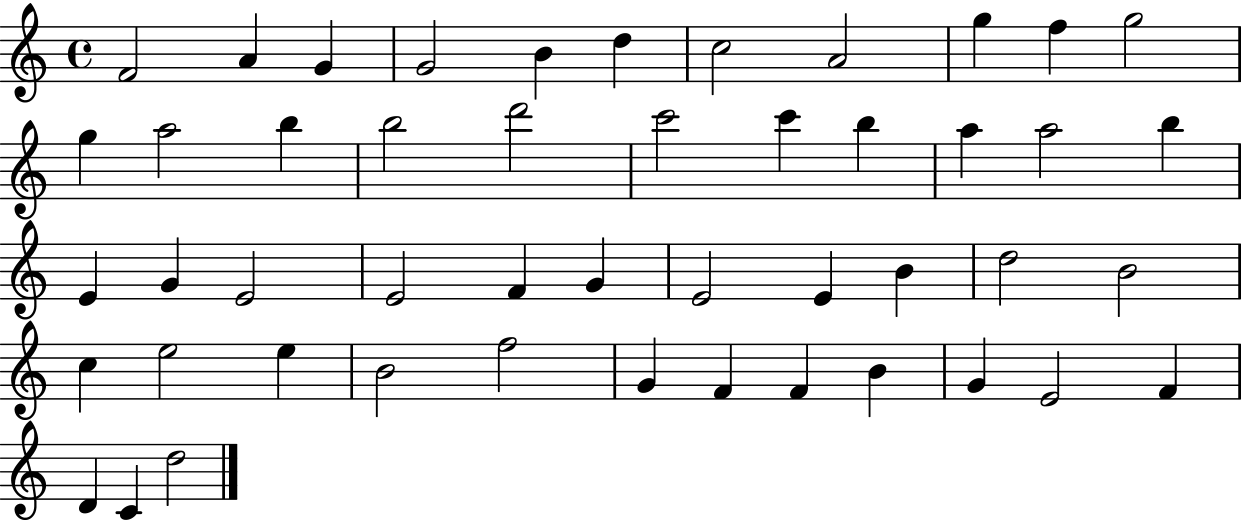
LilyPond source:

{
  \clef treble
  \time 4/4
  \defaultTimeSignature
  \key c \major
  f'2 a'4 g'4 | g'2 b'4 d''4 | c''2 a'2 | g''4 f''4 g''2 | \break g''4 a''2 b''4 | b''2 d'''2 | c'''2 c'''4 b''4 | a''4 a''2 b''4 | \break e'4 g'4 e'2 | e'2 f'4 g'4 | e'2 e'4 b'4 | d''2 b'2 | \break c''4 e''2 e''4 | b'2 f''2 | g'4 f'4 f'4 b'4 | g'4 e'2 f'4 | \break d'4 c'4 d''2 | \bar "|."
}